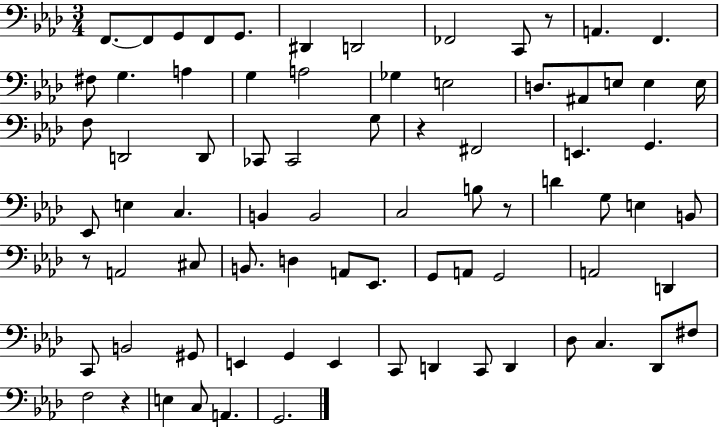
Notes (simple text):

F2/e. F2/e G2/e F2/e G2/e. D#2/q D2/h Fb2/h C2/e R/e A2/q. F2/q. F#3/e G3/q. A3/q G3/q A3/h Gb3/q E3/h D3/e. A#2/e E3/e E3/q E3/s F3/e D2/h D2/e Cb2/e Cb2/h G3/e R/q F#2/h E2/q. G2/q. Eb2/e E3/q C3/q. B2/q B2/h C3/h B3/e R/e D4/q G3/e E3/q B2/e R/e A2/h C#3/e B2/e. D3/q A2/e Eb2/e. G2/e A2/e G2/h A2/h D2/q C2/e B2/h G#2/e E2/q G2/q E2/q C2/e D2/q C2/e D2/q Db3/e C3/q. Db2/e F#3/e F3/h R/q E3/q C3/e A2/q. G2/h.